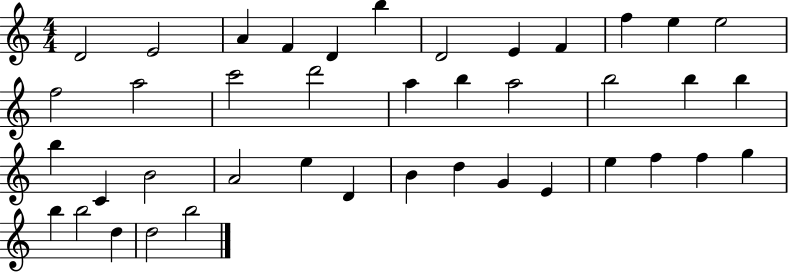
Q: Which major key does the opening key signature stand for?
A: C major